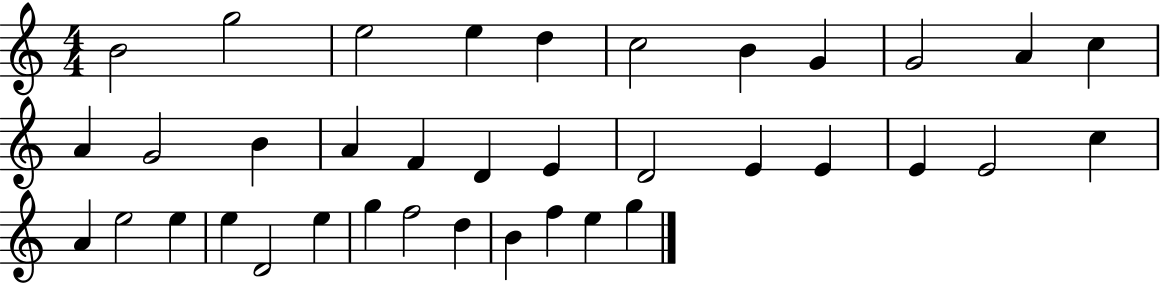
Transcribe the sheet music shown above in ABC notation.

X:1
T:
M:4/4
L:1/8
K:C
B4 g4 | e4 e2 d2 | c4 B2 G2 | G4 A2 c2 |
A2 G4 B2 | A2 F2 D2 E2 | D4 E2 E2 | E2 E4 c2 |
A2 e4 e2 | e2 D4 e2 | g2 f4 d2 | B2 f2 e2 g2 |]